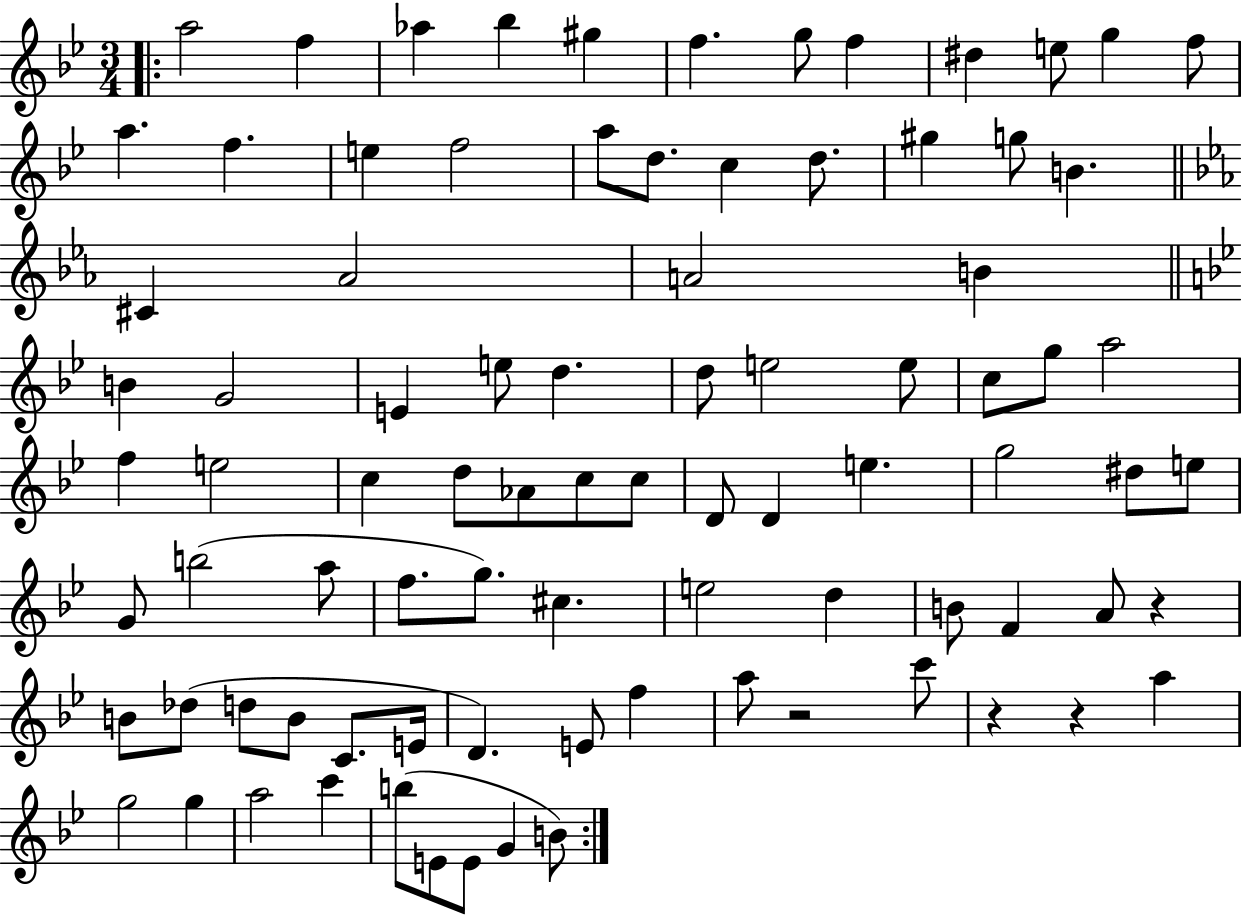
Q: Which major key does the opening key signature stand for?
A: Bb major